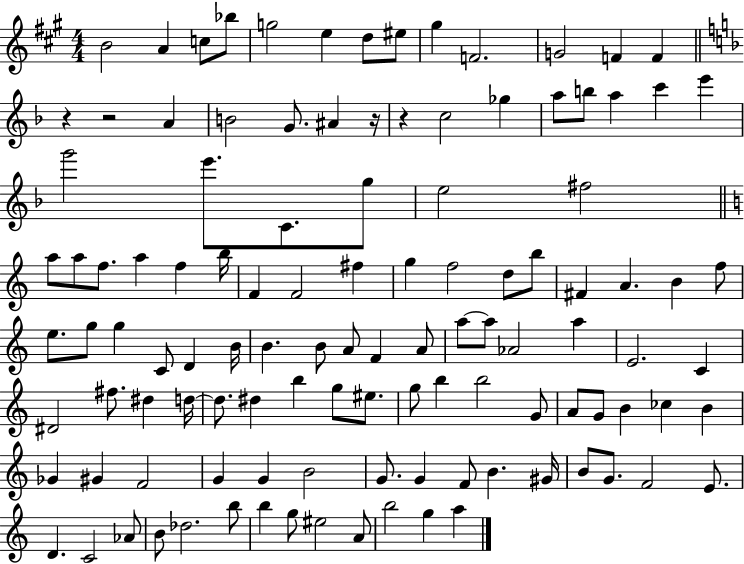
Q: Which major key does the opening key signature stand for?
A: A major